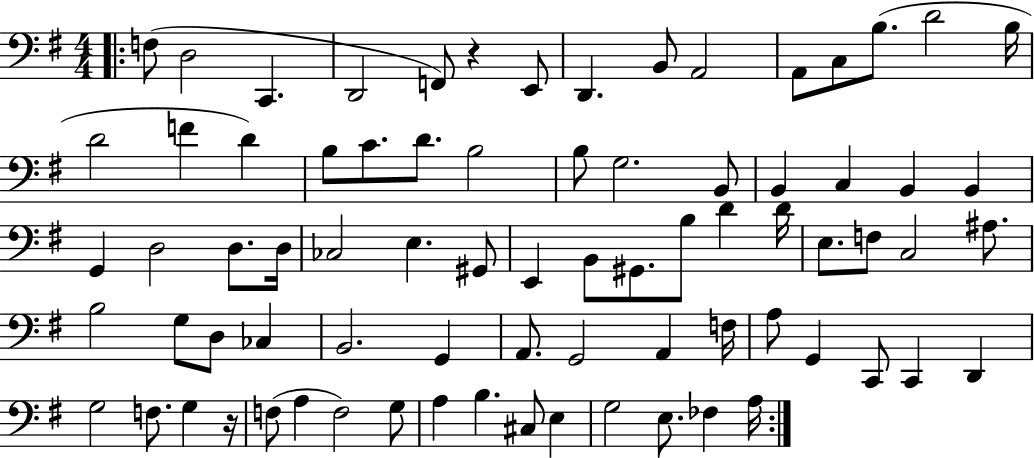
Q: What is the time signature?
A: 4/4